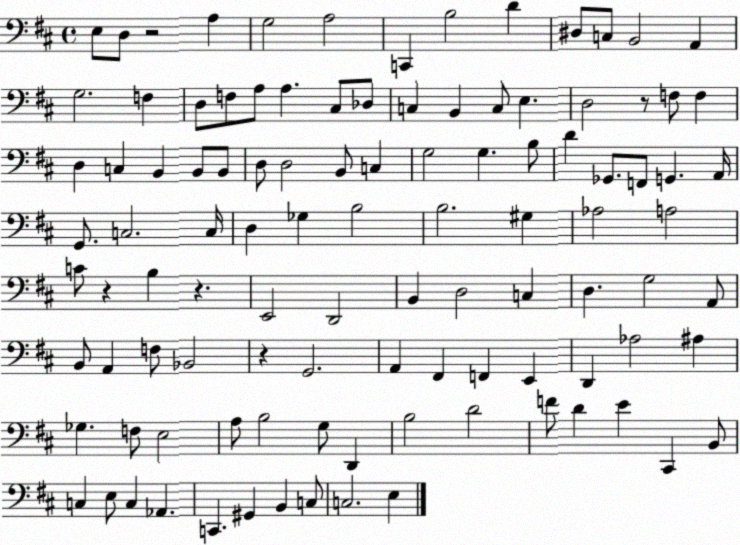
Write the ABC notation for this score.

X:1
T:
M:C
L:1/8
K:D clef=bass
E, D, z4 A,2 | G,4 A,4 | =C,,2 B,4 D2 | ^D, =C, B,,4 A,,2 |
G,6 =F,2 | D, =F, A, A,3 C, _D, | =C,2 B,,2 =C, E,3 | D,4 z =F, =F,2 |
D,2 =C,2 B,,2 B,, B,, | D, D,4 B,, =C,2 | G,4 G,3 B, | D2 _G,,3/2 =F,, =G,,3 A,,/2 |
G,,3/2 =C,6 =C,/2 | D,2 _G,2 B,4 | B,6 ^G,2 | _A,4 =A,4 |
=C z2 B,2 z3 | E,,4 D,,4 | B,,2 D,4 =C,2 | D,3 G,4 A,, |
B,, A,,2 =F, _B,,4 | z2 G,,6 | A,,2 F,,2 =F,,2 E,,2 | D,,2 _A,4 ^A,2 |
_G,3 =F, E,4 | A, B,4 G, D,,2 | B,4 D4 | =F D2 E2 C,,2 B,, |
=C,2 E, =C,2 _A,,3 | =C,,3 ^G,,2 B,,2 =C, | =C,6 E,2 |]